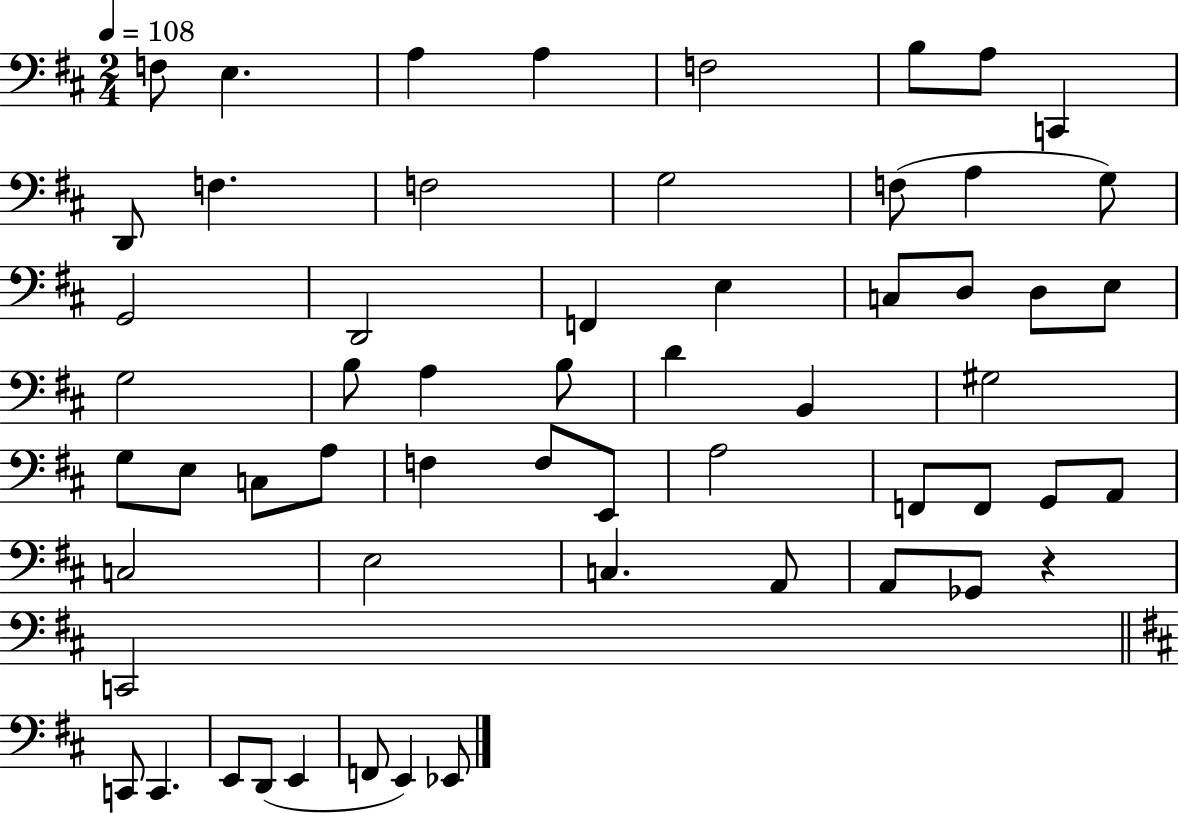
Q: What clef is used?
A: bass